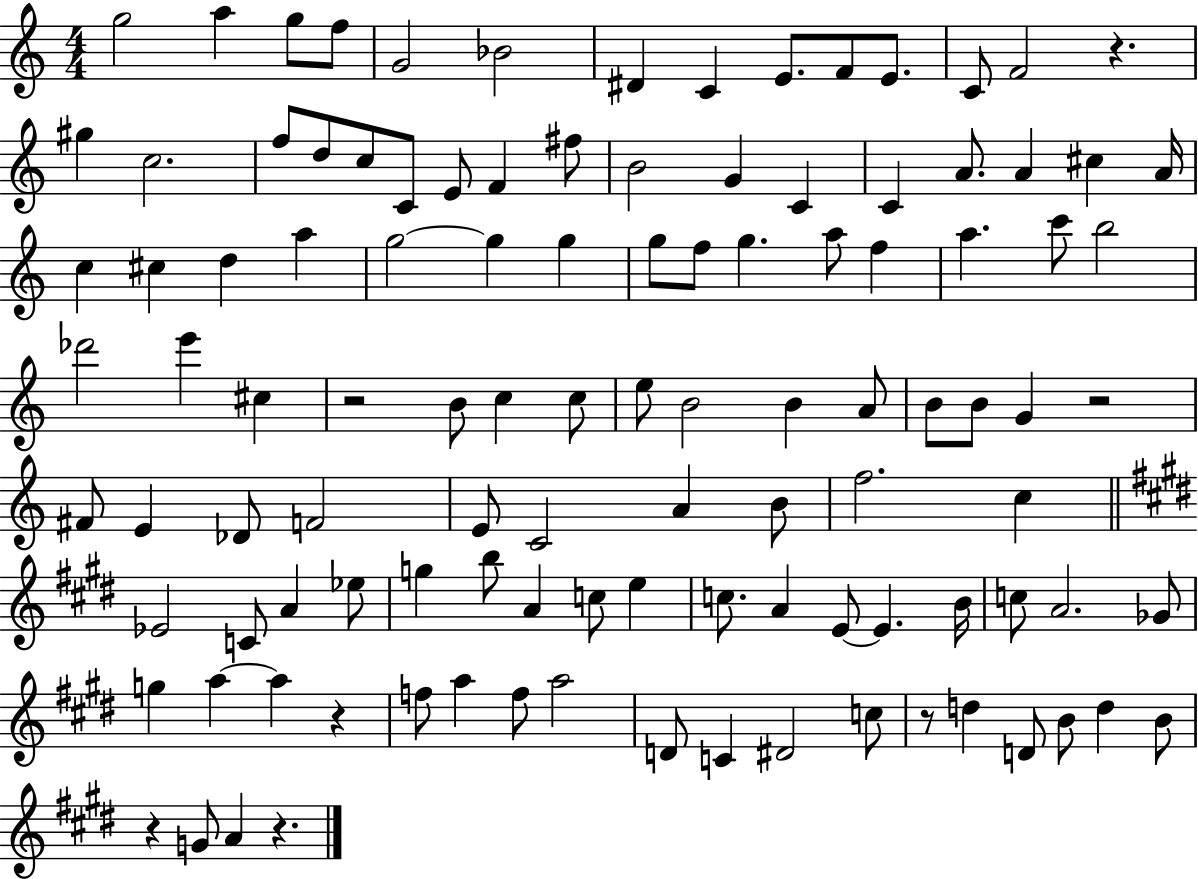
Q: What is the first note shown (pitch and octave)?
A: G5